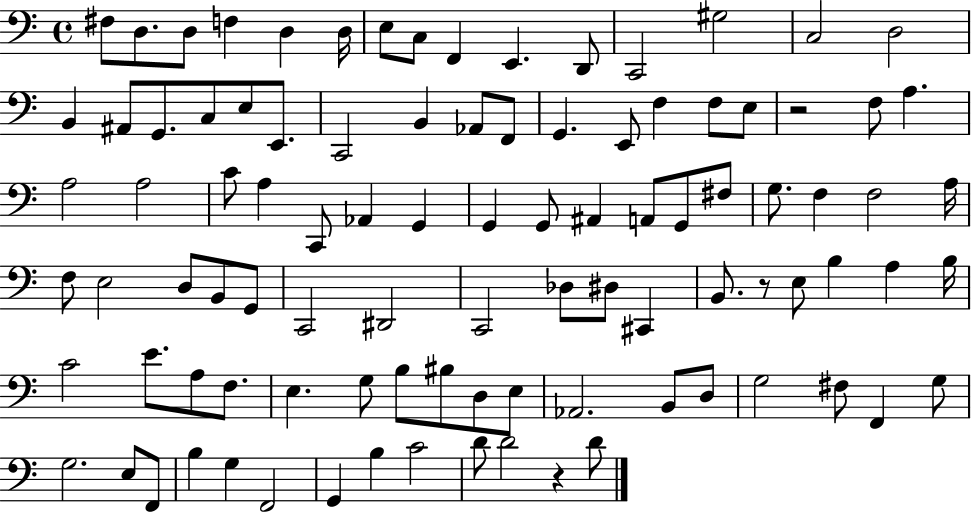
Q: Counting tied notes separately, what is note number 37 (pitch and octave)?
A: C2